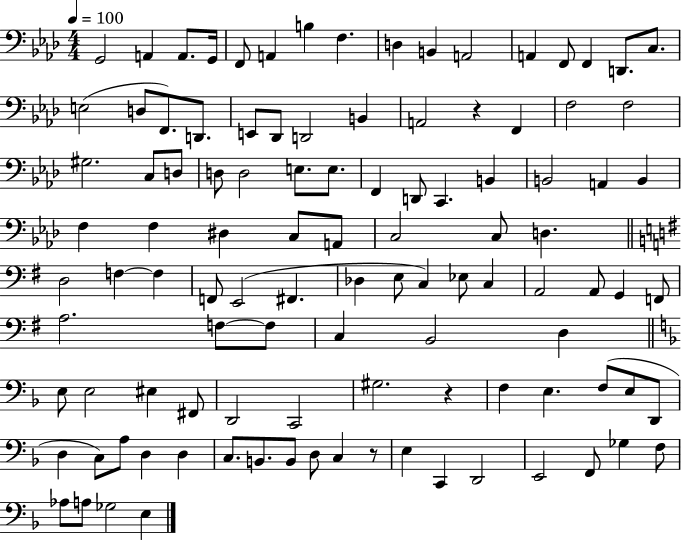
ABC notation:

X:1
T:
M:4/4
L:1/8
Q:1/4=100
K:Ab clef=bass
G,,4 =A,,2 =A,,3/2 G,,/2 | F,, =A,,2 =B,2 F,3 | =D,2 =B,,2 =A,,4 | =A,,2 F,, F,,2 =D,,3/2 C,3/2 |
(=E,4 =D, F,,3/2) =D,,3/2 | =E,, D,, =D,,4 =B,,2 | =A,,4 z2 F,,2 | F,4 F,4 |
^G,6 C, =D, | =D, =D,4 =E,3/2 =E,3/2 | F,,2 =D,, C,,3 =B,,2 | =B,,4 =A,,2 =B,,2 |
F,2 F,2 ^D,2 C, =A,, | C,4 C, =D,3 ||
K:G clef=bass
D,4 =F,2- =F,2 | =F,, (E,,4 ^F,,3 | _D,2 E, C,2) _E, C,2 | A,,4 A,, G,,2 =F,, |
A,6 =F,- =F, | C,2 B,,4 D,2 ||
K:F clef=bass
E, E,4 ^E,2 ^F,, | D,,4 C,,4 | ^G,6 z2 | F,2 E,3 (F, E, D,, |
D,2 C,) A, D,2 D,2 | C,3/2 =B,,3/2 =B,, D, C,2 z | E,2 C,,2 D,,4 | E,,4 F,, _G,2 F, |
_A, =A, _G,4 E,2 |]